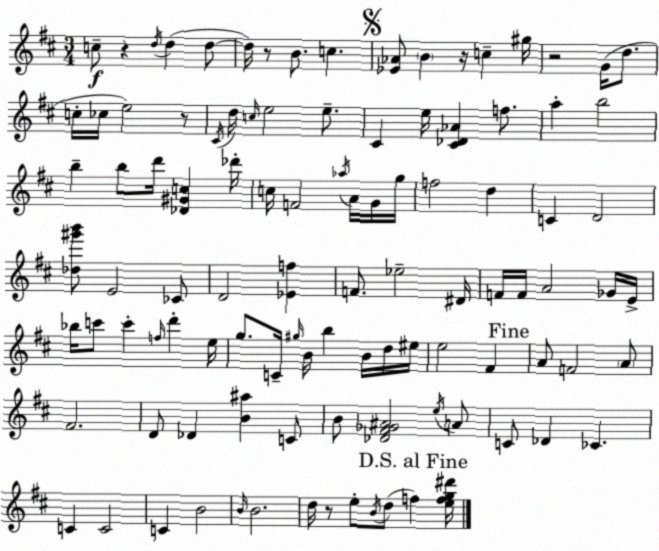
X:1
T:
M:3/4
L:1/8
K:D
!f!!tenuto!=c z2 {/d/2} (d2 d- | d/2) z B3/2 =c3 !segno!| [_E_A] B2 z/2 !tenuto!=c2 ^g/2 | z4 (G/2 d3/2 |
.=c/2 _c/2 e4) z | {/C/2} d/2 {=c/2} e4 !tenuto!e3/2 | C2 e/2 [C_D_A]2 =f3/2 | .a2 b4 |
!tenuto!b2 b d'/2 [_D^G=c]2 ._d'/2 | =c/2 =F4 {/_a/2} =A/2 G/2 g/2 | =f4 d2 | =C2 D4 |
[_d^g'b'] E4 _C | D4 [_E=f]2 | =F3/2 !tenuto!_e4 ^D/2 | =F/2 =F/2 A4 _G/2 !accent!E/2 |
_b/2 =c' .=c'2 {=f/2} .d'2 e/2 | g3/2 !tenuto!=C/2 {^g/2} B/2 b2 B/2 d/2 ^e/2 | e4 F2 "^Fine"| A =F4 A |
F6 | D _D2 [B^a]2 =C | B [_DF_G^A]4 {/e/2} =A | =C _D2 _C3 |
=C2 =C4 | =C2 B4 | {B/2} B6 | d/2 z .e {/B/2} (d =f2) [e=fg^d']/2 "^D.S. al Fine"|]